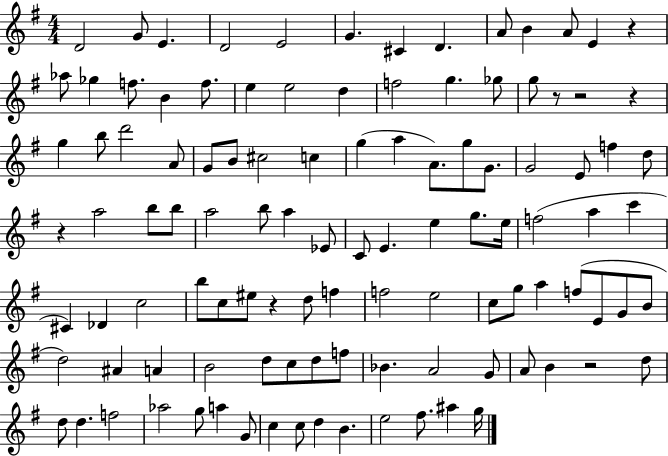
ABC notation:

X:1
T:
M:4/4
L:1/8
K:G
D4 G E3 | D4 E4 | G3 ^C2 D3 | A B2 A E2 z2 |
_a _g2 =f3/2 B2 =f3/2 | e2 e4 d2 | =f4 g3 _g | g z z4 z2 |
g2 b d'4 A | G B ^c4 =c2 | (g2 a2 A3/2) g G3/2 | G4 E =f2 d |
z2 a4 b b | a4 b a2 _E | C E3 e2 g3/2 e/2 | (=f4 a2 c'2 |
^C2) _D2 =c4 | b c ^e z2 d =f2 | =f4 e4 | c g a2 (=f E G B |
d4) ^A2 =A2 | B4 d c d =f | _B3 A4 G | A B2 z4 d |
d d3 =f4 | _a4 g =a2 G | c2 c d2 B3 | e4 f3/2 ^a2 g/2 |]